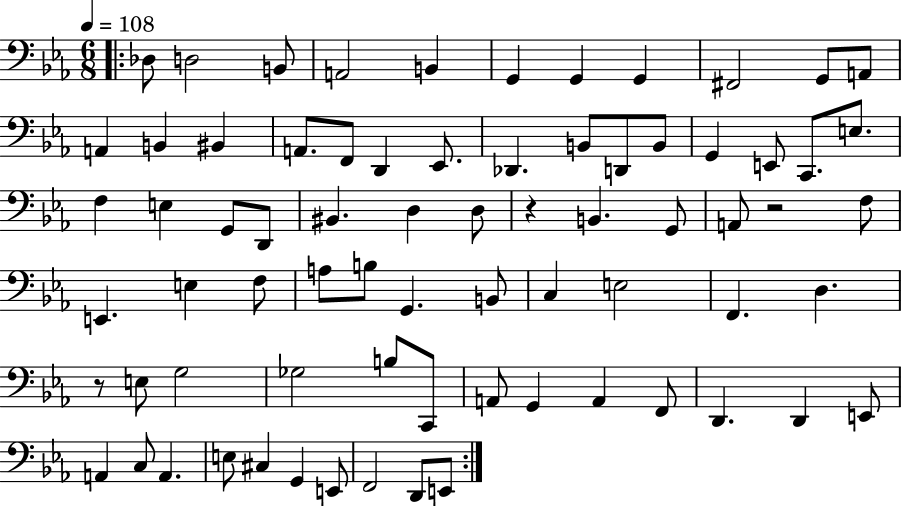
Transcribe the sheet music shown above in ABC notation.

X:1
T:
M:6/8
L:1/8
Q:1/4=108
K:Eb clef=bass
|: _D, =D,4 =B,, | =A,,4 =B,,2 | G,,2 G,,2 G,,2 | ^F,,4 G,, =A,, |
=A,,2 =B,,2 ^B,,2 | =A,,3/2 F,, D,,2 E,,3/2 | _D,,3 =B,, =D,, =B,, | G,,2 =E,, C,,3/2 =E,3/2 |
F,2 =E,2 G,, D,, | ^B,,3 D,2 D, | z2 =B,,3 G,, | =A,, z4 F, |
=E,,3 =E,2 F, | =A, =B, G,,3 =B,, | C,2 =E,4 | F,,3 D,3 |
z =E, G,4 | _G,4 =B, C,, | =A,, G,,2 =A,,2 F,, | D,,3 D,,2 =E,, |
=A,,2 C, =A,,3 | =E, ^C,2 G,,2 =E,, | F,,4 D,, =E,, :|